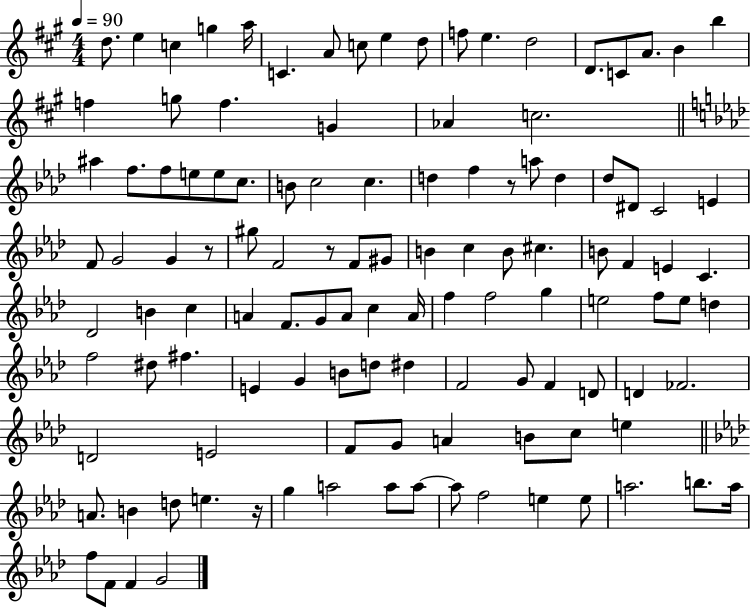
{
  \clef treble
  \numericTimeSignature
  \time 4/4
  \key a \major
  \tempo 4 = 90
  d''8. e''4 c''4 g''4 a''16 | c'4. a'8 c''8 e''4 d''8 | f''8 e''4. d''2 | d'8. c'8 a'8. b'4 b''4 | \break f''4 g''8 f''4. g'4 | aes'4 c''2. | \bar "||" \break \key aes \major ais''4 f''8. f''8 e''8 e''8 c''8. | b'8 c''2 c''4. | d''4 f''4 r8 a''8 d''4 | des''8 dis'8 c'2 e'4 | \break f'8 g'2 g'4 r8 | gis''8 f'2 r8 f'8 gis'8 | b'4 c''4 b'8 cis''4. | b'8 f'4 e'4 c'4. | \break des'2 b'4 c''4 | a'4 f'8. g'8 a'8 c''4 a'16 | f''4 f''2 g''4 | e''2 f''8 e''8 d''4 | \break f''2 dis''8 fis''4. | e'4 g'4 b'8 d''8 dis''4 | f'2 g'8 f'4 d'8 | d'4 fes'2. | \break d'2 e'2 | f'8 g'8 a'4 b'8 c''8 e''4 | \bar "||" \break \key f \minor a'8. b'4 d''8 e''4. r16 | g''4 a''2 a''8 a''8~ | a''8 f''2 e''4 e''8 | a''2. b''8. a''16 | \break f''8 f'8 f'4 g'2 | \bar "|."
}